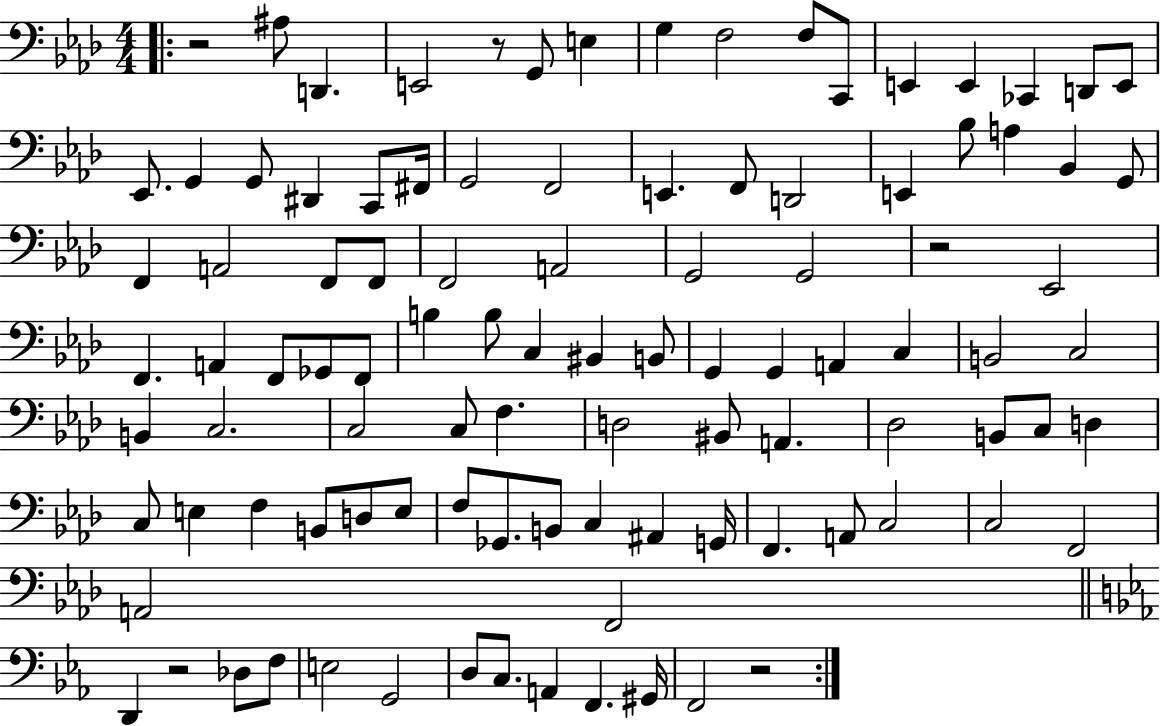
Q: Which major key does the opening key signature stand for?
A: Ab major